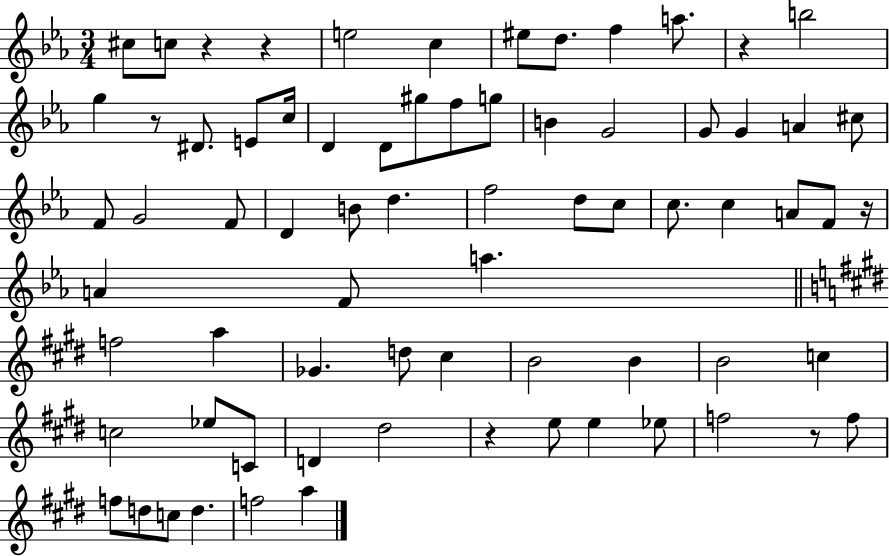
{
  \clef treble
  \numericTimeSignature
  \time 3/4
  \key ees \major
  cis''8 c''8 r4 r4 | e''2 c''4 | eis''8 d''8. f''4 a''8. | r4 b''2 | \break g''4 r8 dis'8. e'8 c''16 | d'4 d'8 gis''8 f''8 g''8 | b'4 g'2 | g'8 g'4 a'4 cis''8 | \break f'8 g'2 f'8 | d'4 b'8 d''4. | f''2 d''8 c''8 | c''8. c''4 a'8 f'8 r16 | \break a'4 f'8 a''4. | \bar "||" \break \key e \major f''2 a''4 | ges'4. d''8 cis''4 | b'2 b'4 | b'2 c''4 | \break c''2 ees''8 c'8 | d'4 dis''2 | r4 e''8 e''4 ees''8 | f''2 r8 f''8 | \break f''8 d''8 c''8 d''4. | f''2 a''4 | \bar "|."
}